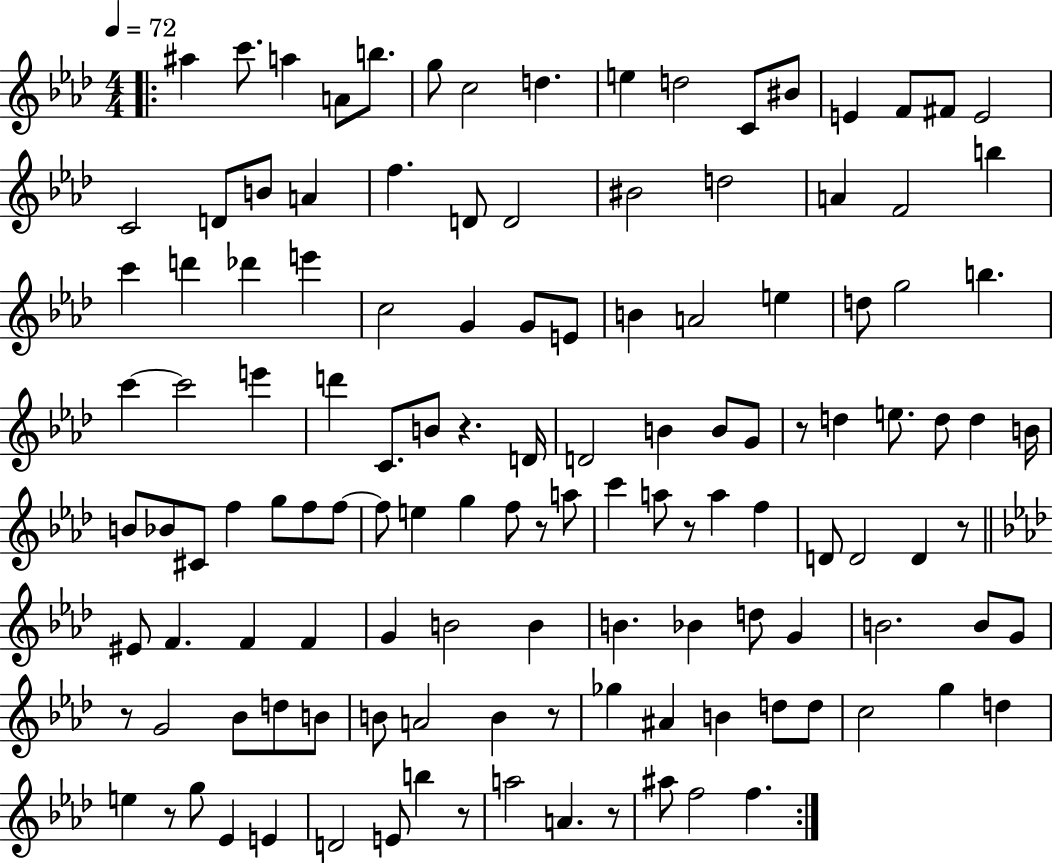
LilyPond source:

{
  \clef treble
  \numericTimeSignature
  \time 4/4
  \key aes \major
  \tempo 4 = 72
  \repeat volta 2 { \bar ".|:" ais''4 c'''8. a''4 a'8 b''8. | g''8 c''2 d''4. | e''4 d''2 c'8 bis'8 | e'4 f'8 fis'8 e'2 | \break c'2 d'8 b'8 a'4 | f''4. d'8 d'2 | bis'2 d''2 | a'4 f'2 b''4 | \break c'''4 d'''4 des'''4 e'''4 | c''2 g'4 g'8 e'8 | b'4 a'2 e''4 | d''8 g''2 b''4. | \break c'''4~ c'''2 e'''4 | d'''4 c'8. b'8 r4. d'16 | d'2 b'4 b'8 g'8 | r8 d''4 e''8. d''8 d''4 b'16 | \break b'8 bes'8 cis'8 f''4 g''8 f''8 f''8~ | f''8 e''4 g''4 f''8 r8 a''8 | c'''4 a''8 r8 a''4 f''4 | d'8 d'2 d'4 r8 | \break \bar "||" \break \key f \minor eis'8 f'4. f'4 f'4 | g'4 b'2 b'4 | b'4. bes'4 d''8 g'4 | b'2. b'8 g'8 | \break r8 g'2 bes'8 d''8 b'8 | b'8 a'2 b'4 r8 | ges''4 ais'4 b'4 d''8 d''8 | c''2 g''4 d''4 | \break e''4 r8 g''8 ees'4 e'4 | d'2 e'8 b''4 r8 | a''2 a'4. r8 | ais''8 f''2 f''4. | \break }
}